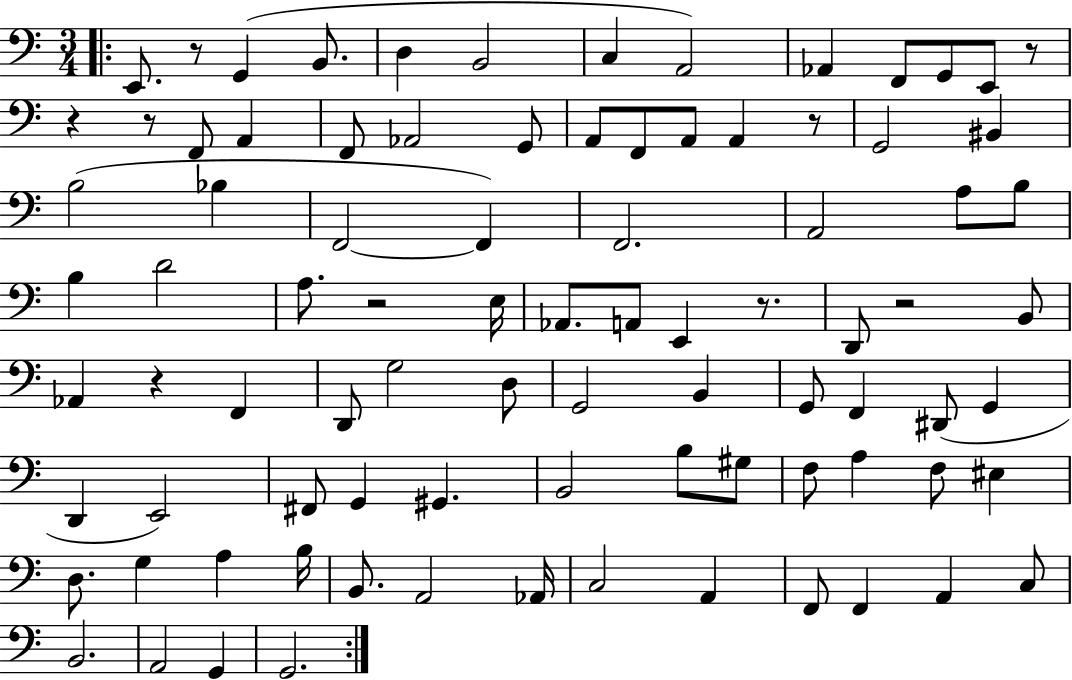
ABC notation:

X:1
T:
M:3/4
L:1/8
K:C clef=bass
|: E,,3/2 z (G,,2 B,,3/2 | D,2 B,,4 | C,2 A,,4) | _A,,2 F,, G,, E,, z |
z2 z F,, A,,2 | F,, _A,,4 G,, | A,, F,, A,, A,,2 z | G,,4 ^B,,2 |
(B,4 _B,2 | F,,4- F,,2) | F,,6 | A,,4 A, B, |
B,2 D4 | A,3/2 z4 E,/2 | _A,,3/2 =A,, E,,2 z3/2 | D,, z4 B,, |
_A,,2 z2 F,,2 | D,, G,4 D, | G,,4 B,,2 | G,, F,,2 (^D,, G,,2 |
D,,2 E,,4) | ^F,, G,,2 ^G,,3 | B,,4 B, ^G, | F, A,2 F, ^E,2 |
D,3/2 G,2 A,2 B,/2 | B,,3/2 A,,4 _A,,/2 | C,4 A,,2 | F,, F,,2 A,,2 C, |
B,,6 | A,,4 G,,2 | G,,6 :|